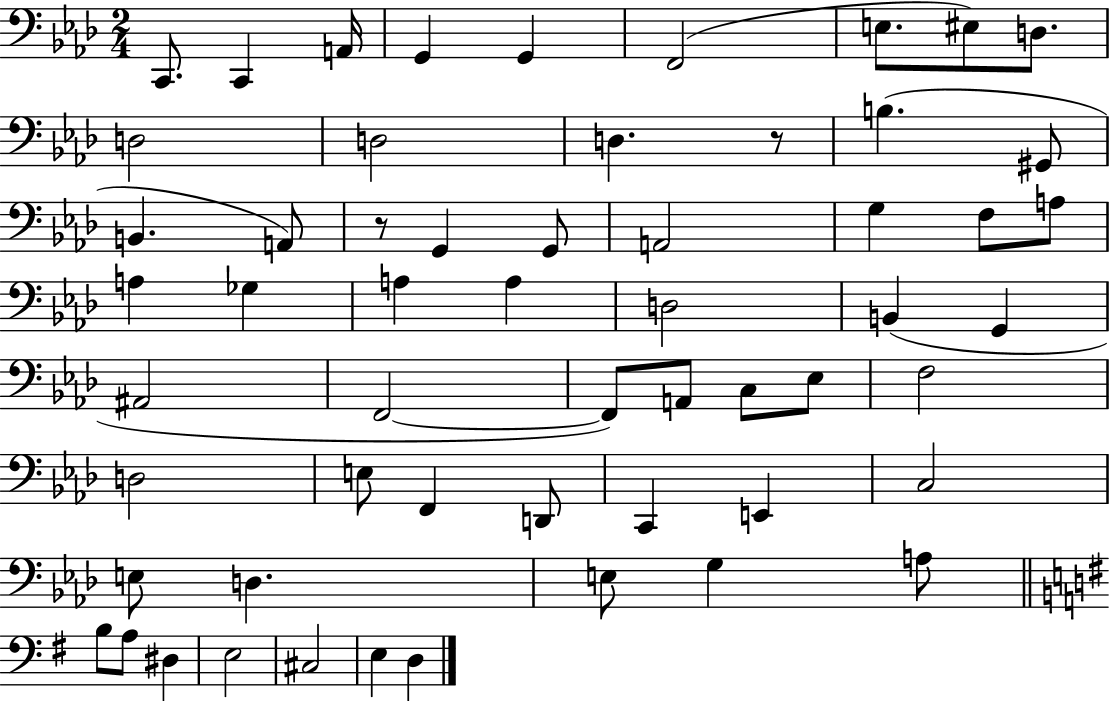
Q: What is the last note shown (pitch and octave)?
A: D3